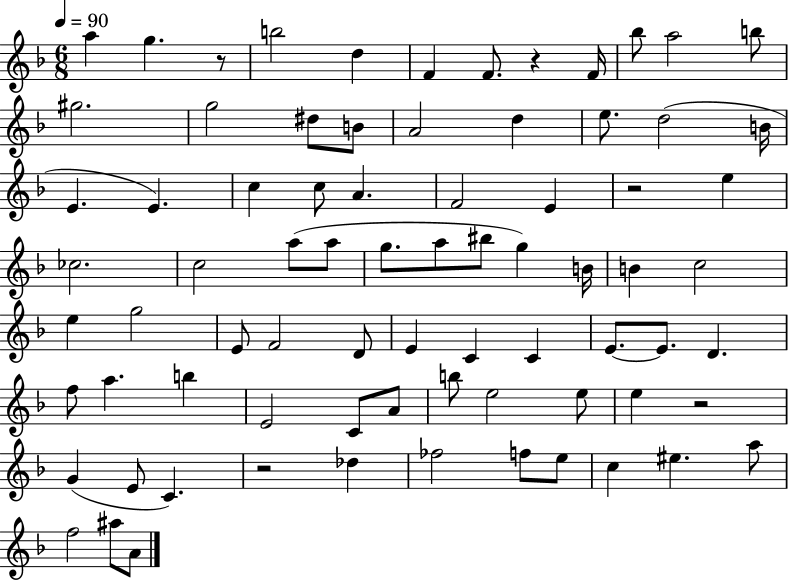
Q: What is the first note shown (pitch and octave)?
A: A5